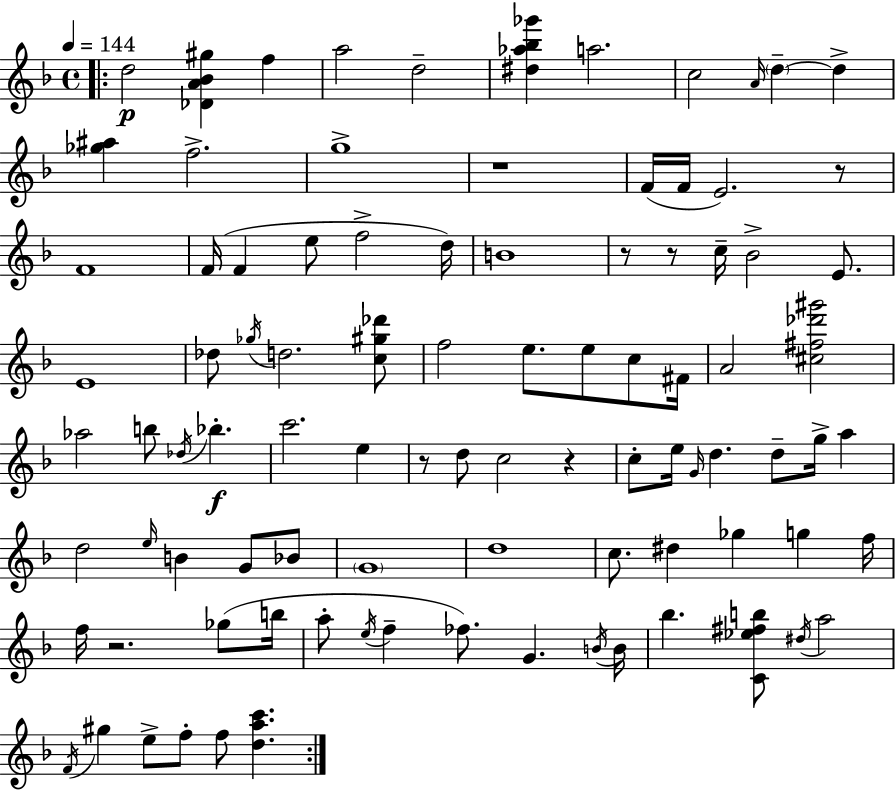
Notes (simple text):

D5/h [Db4,A4,Bb4,G#5]/q F5/q A5/h D5/h [D#5,Ab5,Bb5,Gb6]/q A5/h. C5/h {A4/s} D5/q D5/q [Gb5,A#5]/q F5/h. G5/w R/w F4/s F4/s E4/h. R/e F4/w F4/s F4/q E5/e F5/h D5/s B4/w R/e R/e C5/s Bb4/h E4/e. E4/w Db5/e {Gb5/s} D5/h. [C5,G#5,Db6]/e F5/h E5/e. E5/e C5/e F#4/s A4/h [C#5,F#5,Db6,G#6]/h Ab5/h B5/e {Db5/s} Bb5/q. C6/h. E5/q R/e D5/e C5/h R/q C5/e E5/s {G4/s} D5/q. D5/e G5/s A5/q D5/h {E5/s} B4/q G4/e Bb4/e G4/w D5/w C5/e. D#5/q Gb5/q G5/q F5/s F5/s R/h. Gb5/e B5/s A5/e {E5/s} F5/q Fb5/e. G4/q. {B4/s} B4/s Bb5/q. [C4,Eb5,F#5,B5]/e {D#5/s} A5/h {F4/s} G#5/q E5/e F5/e F5/e [D5,A5,C6]/q.